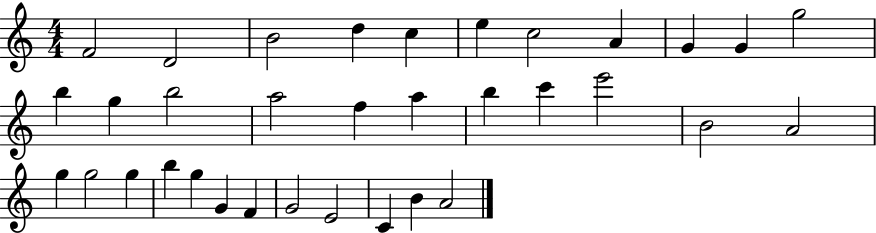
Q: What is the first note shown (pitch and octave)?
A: F4